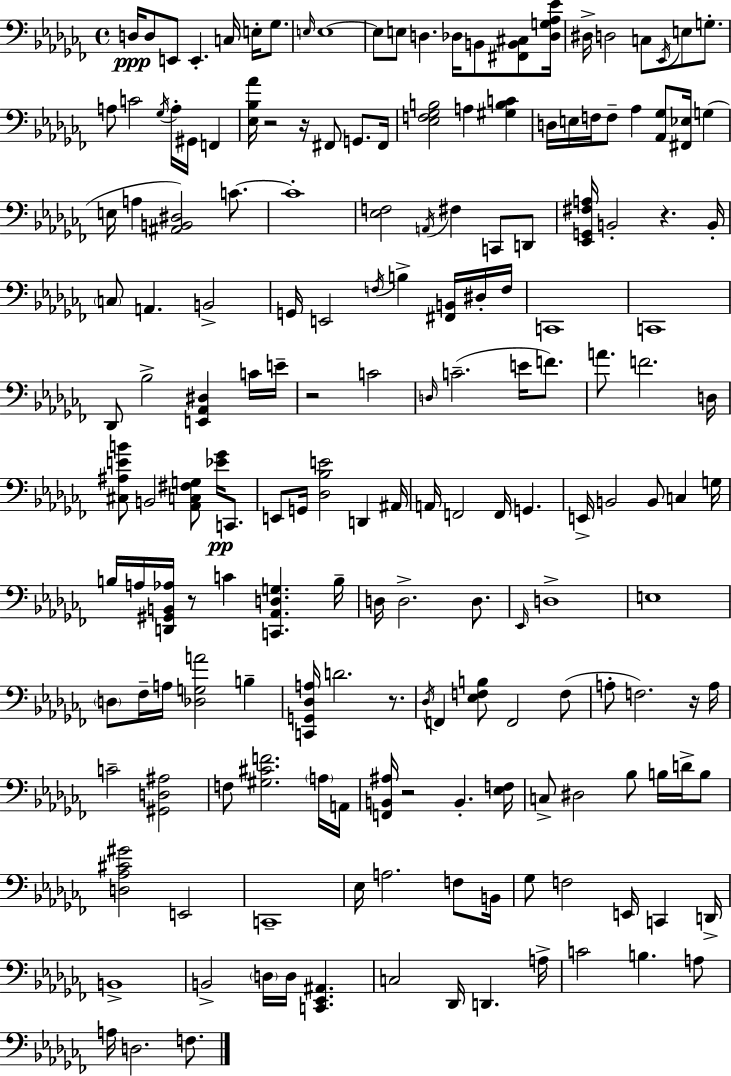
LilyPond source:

{
  \clef bass
  \time 4/4
  \defaultTimeSignature
  \key aes \minor
  d16\ppp d8 e,8 e,4.-. c16 e16-. ges8. | \grace { e16 } e1~ | e8 e8 d4. des16 b,8 <fis, b, cis>8 <des g aes ees'>16 | dis16-> d2 c8 \acciaccatura { ees,16 } e8 g8.-. | \break a8 c'2 \acciaccatura { ges16 } a16-. gis,16 f,4 | <ees bes aes'>16 r2 r16 fis,8 g,8. fis,16 | <ees f ges b>2 a4 <gis b c'>4 | d16 e16 f16 f8-- aes4 <aes, ges>8 <fis, ees>16 g4( | \break e16 a4 <ais, b, dis>2) c'8.~ | c'1-. | <ees f>2 \acciaccatura { a,16 } fis4 c,8 d,8 | <ees, g, fis a>16 b,2-. r4. b,16-. | \break \parenthesize c8 a,4. b,2-> | g,16 e,2 \acciaccatura { f16 } b4-> <fis, b,>16 dis16-. f16 | c,1 | c,1 | \break des,8 bes2-> <e, aes, dis>4 c'16 e'16-- | r2 c'2 | \grace { d16 }( c'2.-- e'16 f'8.) | a'8. f'2. d16 | \break <cis ais e' b'>8 b,2 <aes, c fis g>8 <ees' ges'>16\pp c,8. | e,8 g,16 <des bes e'>2 d,4 ais,16 | a,16 f,2 f,16 g,4. | e,16-> b,2 b,8 c4 g16 | \break b16 a16 <d, gis, b, aes>16 r8 c'4 <c, aes, d g>4. b16-- | d16 d2.-> d8. | \grace { ees,16 } d1-> | e1 | \break \parenthesize d8 fes16-- a16 <des g a'>2 b4-- | <c, g, des a>16 d'2. r8. | \acciaccatura { des16 } f,4 <ees f b>8 f,2 f8( | a8-. f2.) r16 a16 | \break c'2-- <gis, d ais>2 | f8 <gis cis' f'>2. \parenthesize a16 a,16 | <f, b, ais>16 r2 b,4.-. <ees f>16 | c8-> dis2 bes8 b16 d'16-> b8 | \break <d aes cis' gis'>2 e,2 | c,1-- | ees16 a2. f8 b,16 | ges8 f2 e,16 c,4 d,16-> | \break b,1-> | b,2-> \parenthesize d16 d16 <c, ees, ais,>4. | c2 des,16 d,4. a16-> | c'2 b4. a8 | \break a16 d2. f8. | \bar "|."
}